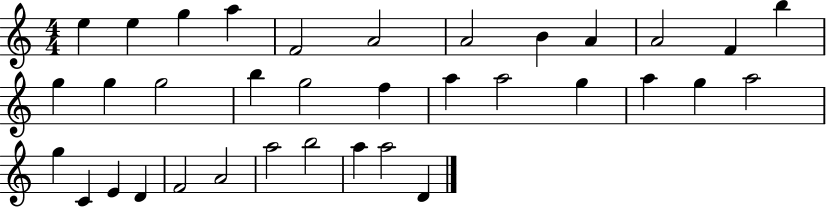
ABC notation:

X:1
T:
M:4/4
L:1/8
K:C
e2 e2 g2 a2 | F4 A4 | A4 B2 A2 | A4 F2 b2 |
g2 g2 g4 | b2 g4 f2 | a2 a4 g2 | a2 g2 a4 |
g2 C2 E2 D2 | F4 A4 | a4 b4 | a2 a4 D2 |]